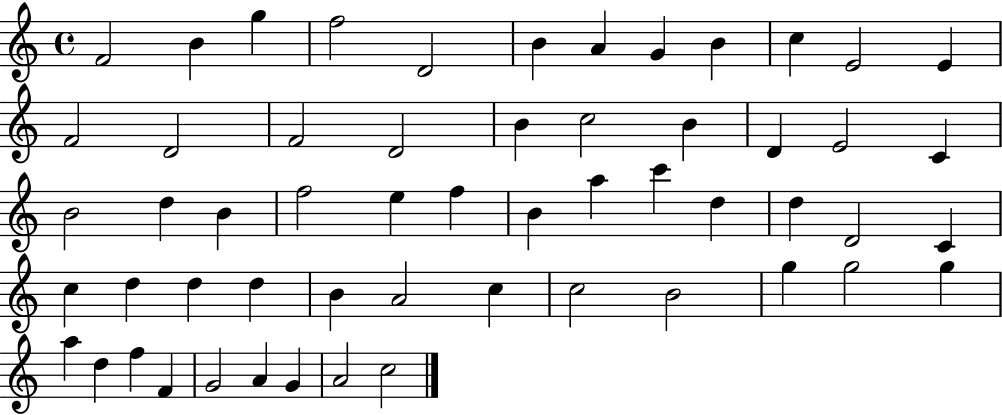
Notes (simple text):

F4/h B4/q G5/q F5/h D4/h B4/q A4/q G4/q B4/q C5/q E4/h E4/q F4/h D4/h F4/h D4/h B4/q C5/h B4/q D4/q E4/h C4/q B4/h D5/q B4/q F5/h E5/q F5/q B4/q A5/q C6/q D5/q D5/q D4/h C4/q C5/q D5/q D5/q D5/q B4/q A4/h C5/q C5/h B4/h G5/q G5/h G5/q A5/q D5/q F5/q F4/q G4/h A4/q G4/q A4/h C5/h